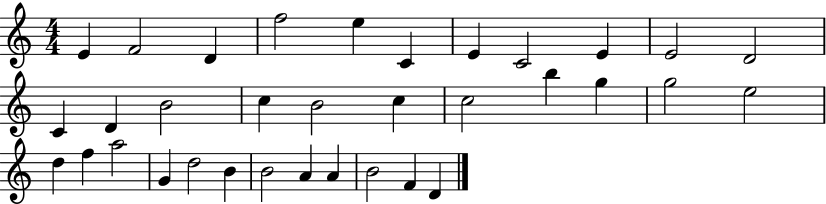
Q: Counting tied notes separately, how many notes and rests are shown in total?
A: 34